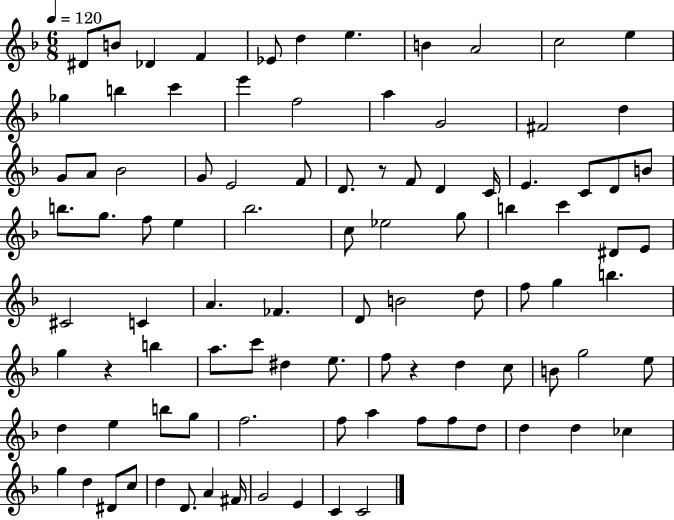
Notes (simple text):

D#4/e B4/e Db4/q F4/q Eb4/e D5/q E5/q. B4/q A4/h C5/h E5/q Gb5/q B5/q C6/q E6/q F5/h A5/q G4/h F#4/h D5/q G4/e A4/e Bb4/h G4/e E4/h F4/e D4/e. R/e F4/e D4/q C4/s E4/q. C4/e D4/e B4/e B5/e. G5/e. F5/e E5/q Bb5/h. C5/e Eb5/h G5/e B5/q C6/q D#4/e E4/e C#4/h C4/q A4/q. Fb4/q. D4/e B4/h D5/e F5/e G5/q B5/q. G5/q R/q B5/q A5/e. C6/e D#5/q E5/e. F5/e R/q D5/q C5/e B4/e G5/h E5/e D5/q E5/q B5/e G5/e F5/h. F5/e A5/q F5/e F5/e D5/e D5/q D5/q Cb5/q G5/q D5/q D#4/e C5/e D5/q D4/e. A4/q F#4/s G4/h E4/q C4/q C4/h